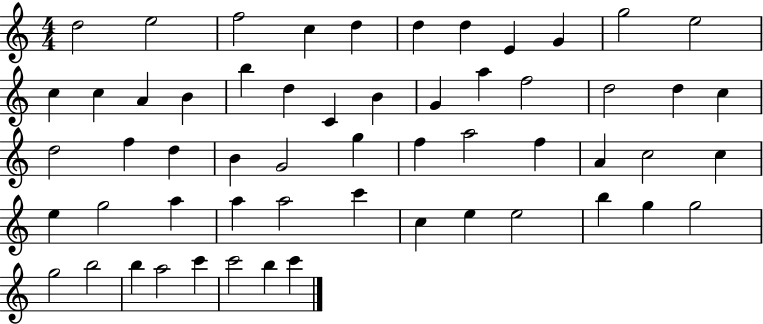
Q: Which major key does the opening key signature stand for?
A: C major